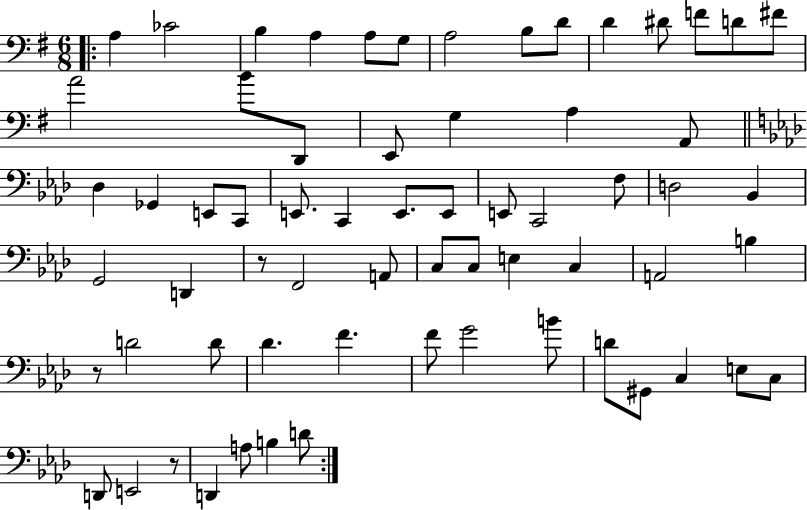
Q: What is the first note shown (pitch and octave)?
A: A3